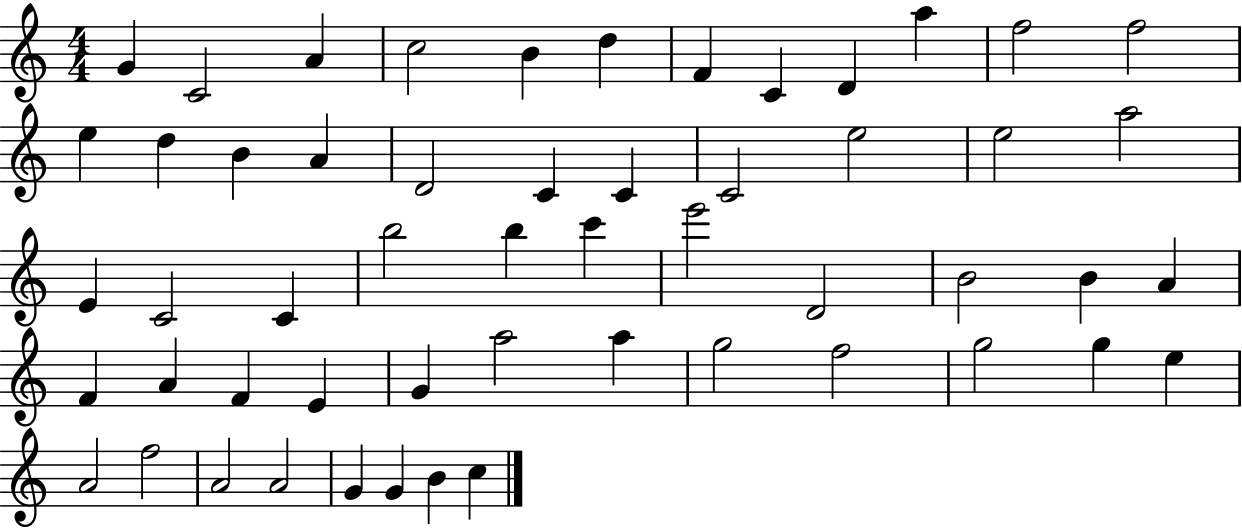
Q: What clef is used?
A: treble